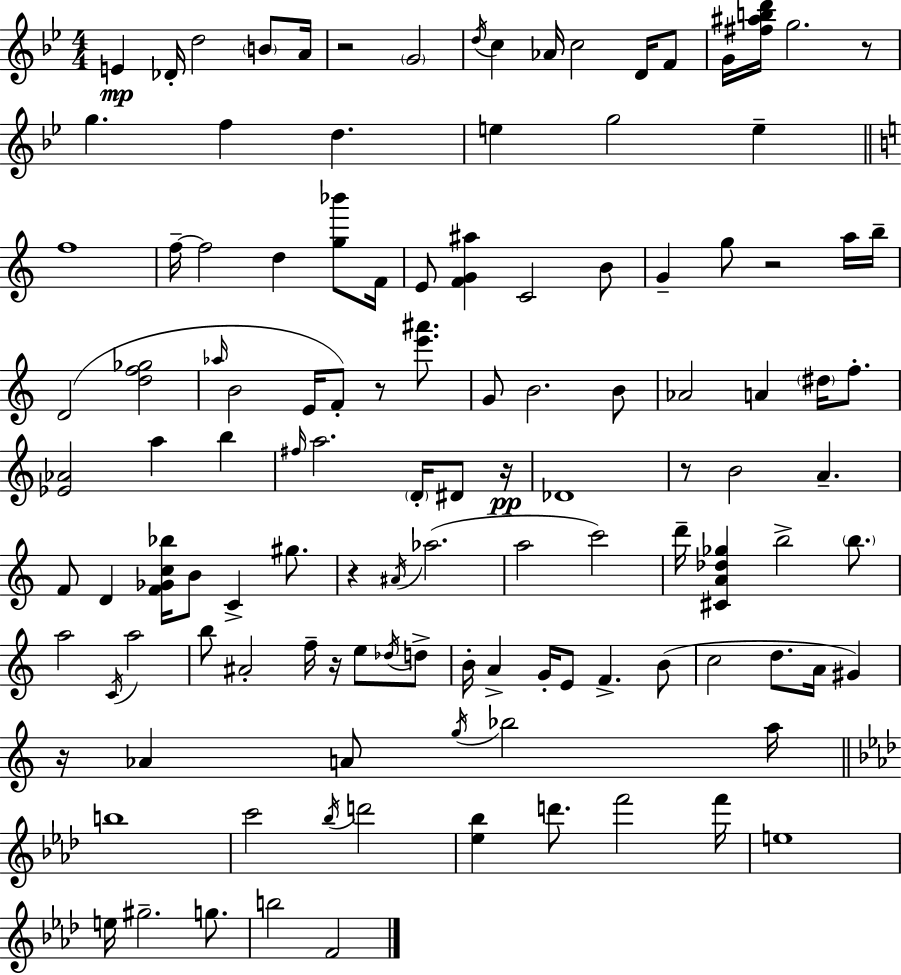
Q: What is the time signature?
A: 4/4